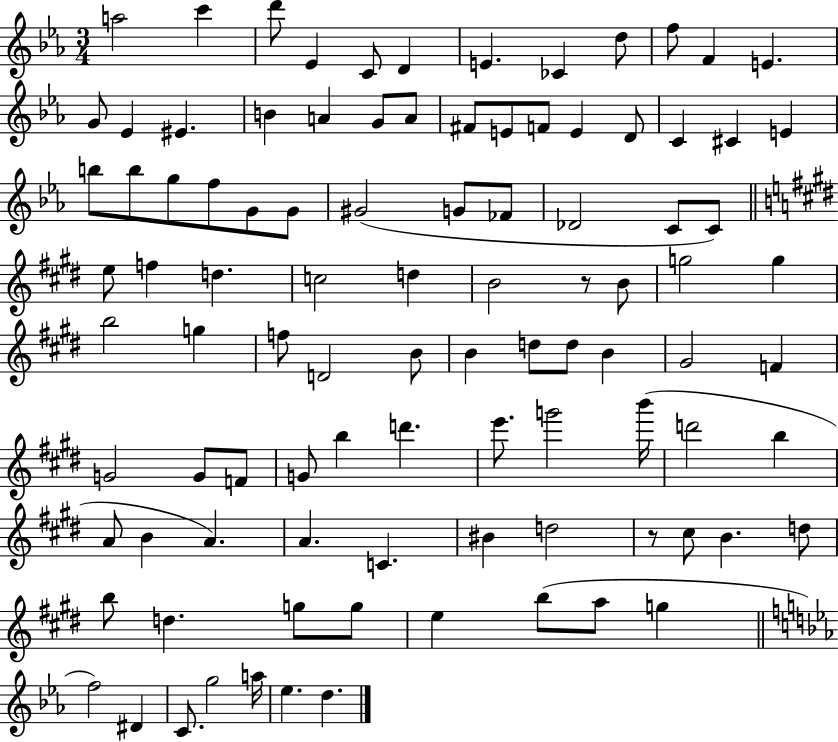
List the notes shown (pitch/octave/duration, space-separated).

A5/h C6/q D6/e Eb4/q C4/e D4/q E4/q. Cb4/q D5/e F5/e F4/q E4/q. G4/e Eb4/q E#4/q. B4/q A4/q G4/e A4/e F#4/e E4/e F4/e E4/q D4/e C4/q C#4/q E4/q B5/e B5/e G5/e F5/e G4/e G4/e G#4/h G4/e Fb4/e Db4/h C4/e C4/e E5/e F5/q D5/q. C5/h D5/q B4/h R/e B4/e G5/h G5/q B5/h G5/q F5/e D4/h B4/e B4/q D5/e D5/e B4/q G#4/h F4/q G4/h G4/e F4/e G4/e B5/q D6/q. E6/e. G6/h B6/s D6/h B5/q A4/e B4/q A4/q. A4/q. C4/q. B#4/q D5/h R/e C#5/e B4/q. D5/e B5/e D5/q. G5/e G5/e E5/q B5/e A5/e G5/q F5/h D#4/q C4/e. G5/h A5/s Eb5/q. D5/q.